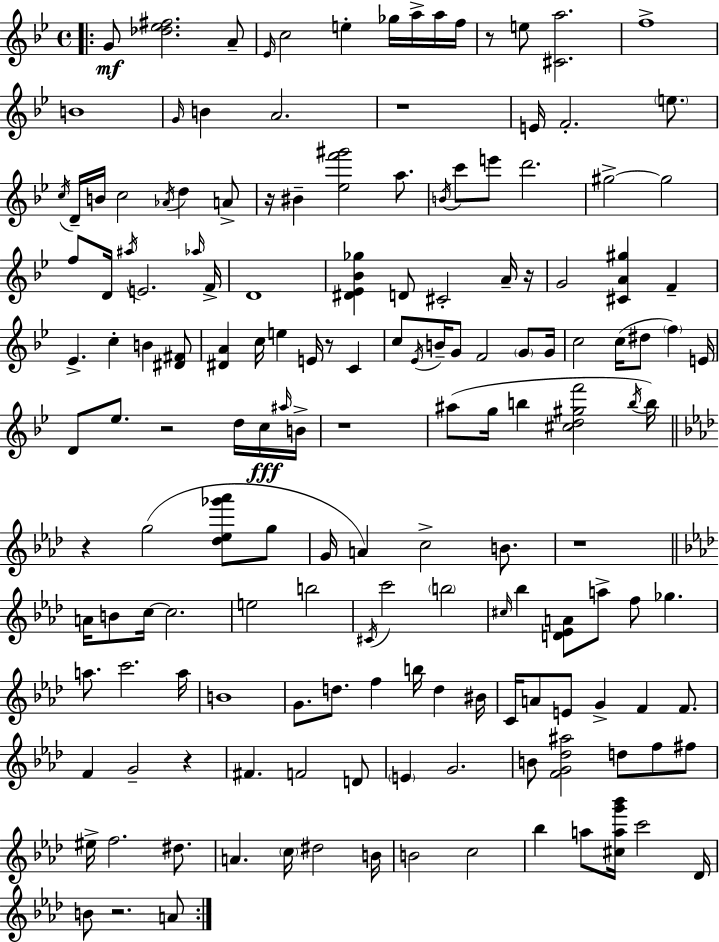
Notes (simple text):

G4/e [Db5,Eb5,F#5]/h. A4/e {Eb4/s} C5/h E5/q Gb5/s A5/s A5/s F5/s R/e E5/e [C#4,A5]/h. F5/w B4/w {G4/s} B4/q A4/h. R/w E4/s F4/h. E5/e. {C5/s} D4/s B4/s C5/h {Ab4/s} D5/q A4/e R/s B#4/q [Eb5,F6,G#6]/h A5/e. {B4/s} C6/e E6/e D6/h. G#5/h G#5/h F5/e D4/s {A#5/s} E4/h. {Ab5/s} F4/s D4/w [D#4,Eb4,Bb4,Gb5]/q D4/e C#4/h A4/s R/s G4/h [C#4,A4,G#5]/q F4/q Eb4/q. C5/q B4/q [D#4,F#4]/e [D#4,A4]/q C5/s E5/q E4/s R/e C4/q C5/e {Eb4/s} B4/s G4/e F4/h G4/e G4/s C5/h C5/s D#5/e F5/q E4/s D4/e Eb5/e. R/h D5/s C5/s {A#5/s} B4/s R/w A#5/e G5/s B5/q [C#5,D5,G#5,F6]/h {B5/s} B5/s R/q G5/h [Db5,Eb5,Gb6,Ab6]/e G5/e G4/s A4/q C5/h B4/e. R/w A4/s B4/e C5/s C5/h. E5/h B5/h {C#4/s} C6/h B5/h {C#5/s} Bb5/q [D4,Eb4,A4]/e A5/e F5/e Gb5/q. A5/e. C6/h. A5/s B4/w G4/e. D5/e. F5/q B5/s D5/q B#4/s C4/s A4/e E4/e G4/q F4/q F4/e. F4/q G4/h R/q F#4/q. F4/h D4/e E4/q G4/h. B4/e [F4,G4,Db5,A#5]/h D5/e F5/e F#5/e E#5/s F5/h. D#5/e. A4/q. C5/s D#5/h B4/s B4/h C5/h Bb5/q A5/e [C#5,A5,G6,Bb6]/s C6/h Db4/s B4/e R/h. A4/e